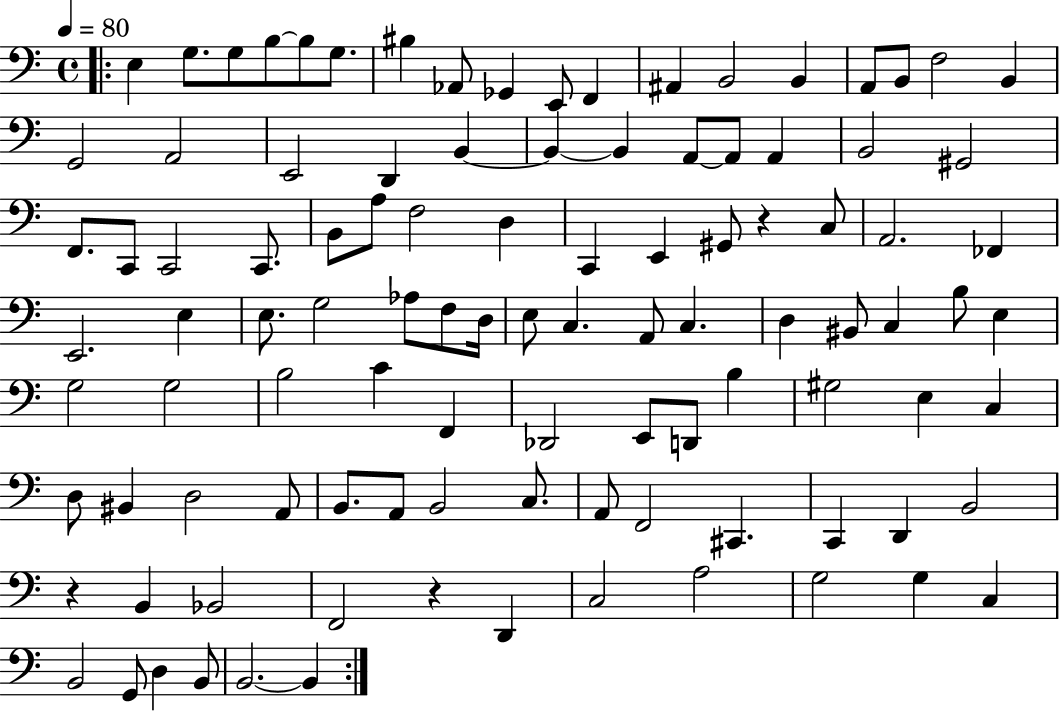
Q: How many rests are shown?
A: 3